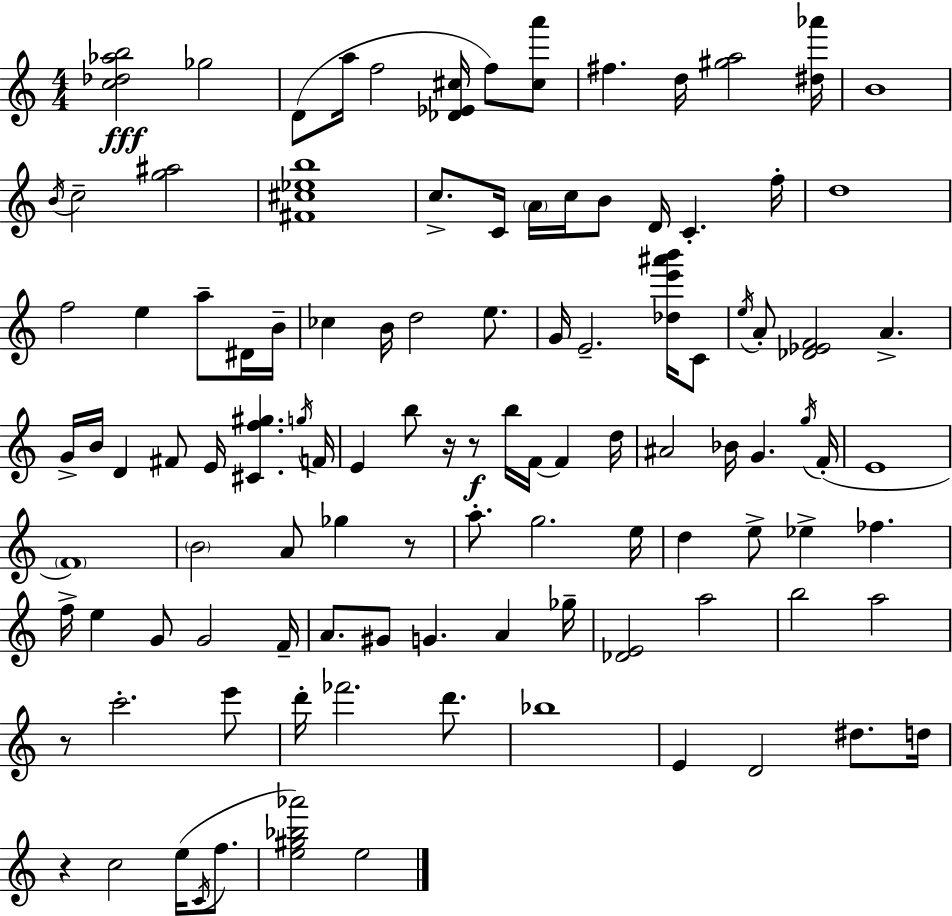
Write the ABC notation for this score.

X:1
T:
M:4/4
L:1/8
K:C
!fff![c_d_ab]4 _g4 | (D a/2 f4 [_D_E^c]/2 f) [^ca'] | ^f3 d/2 [^ga]4 [^d_a']/2 | B8 |
{/B/2} !tenuto!c4 [g^a]4 | [^F^c_eb]8 | !accent!c3/2 C/2 A/2 c/2 B D/2 .C3 .f/2 | d8 |
f4 e2 !tenuto!a ^D/2 !tenuto!B/2 | _c2 B/2 d4 e3/2 | G/2 !tenuto!E6 [_de'^a'b']/2 C | {/e/2} .A [_D_EF]4 !accent!A3 |
!accent!G/2 B/2 D2 ^F E/2 [^C=f^g]3 {/=g/2} =F/2 | E2 b z/2 !f!z b/2 F/2- F2 d/2 | ^A4 _B/2 G3 {/g/2} (.F/2 | E8 |
F8) | B4 A _g2 z | .a3/2 g6 e/2 | d2 !accent!e !accent!_e2 _f3 |
!accent!f/2 e2 G G4 !tenuto!F/2 | A3/2 ^G =G3 A2 !tenuto!_g/2 | [_DE]4 a4 | b4 a4 |
z .c'6 e' | .d'/2 _f'6 d'3/2 | _b8 | E2 D4 ^d3/2 =d/2 |
z2 c4 (e/2 {/C/2} f3/2 | [e^g_b_a']4) e4 |]